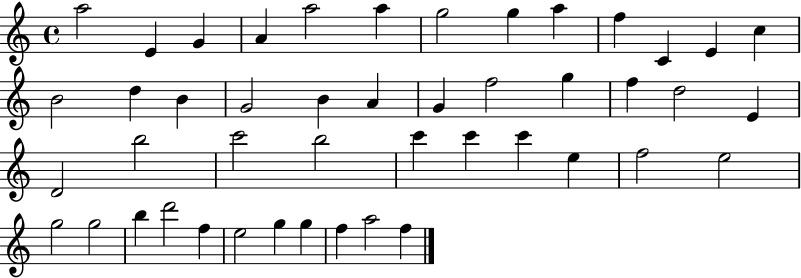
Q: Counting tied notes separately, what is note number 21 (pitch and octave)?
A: F5